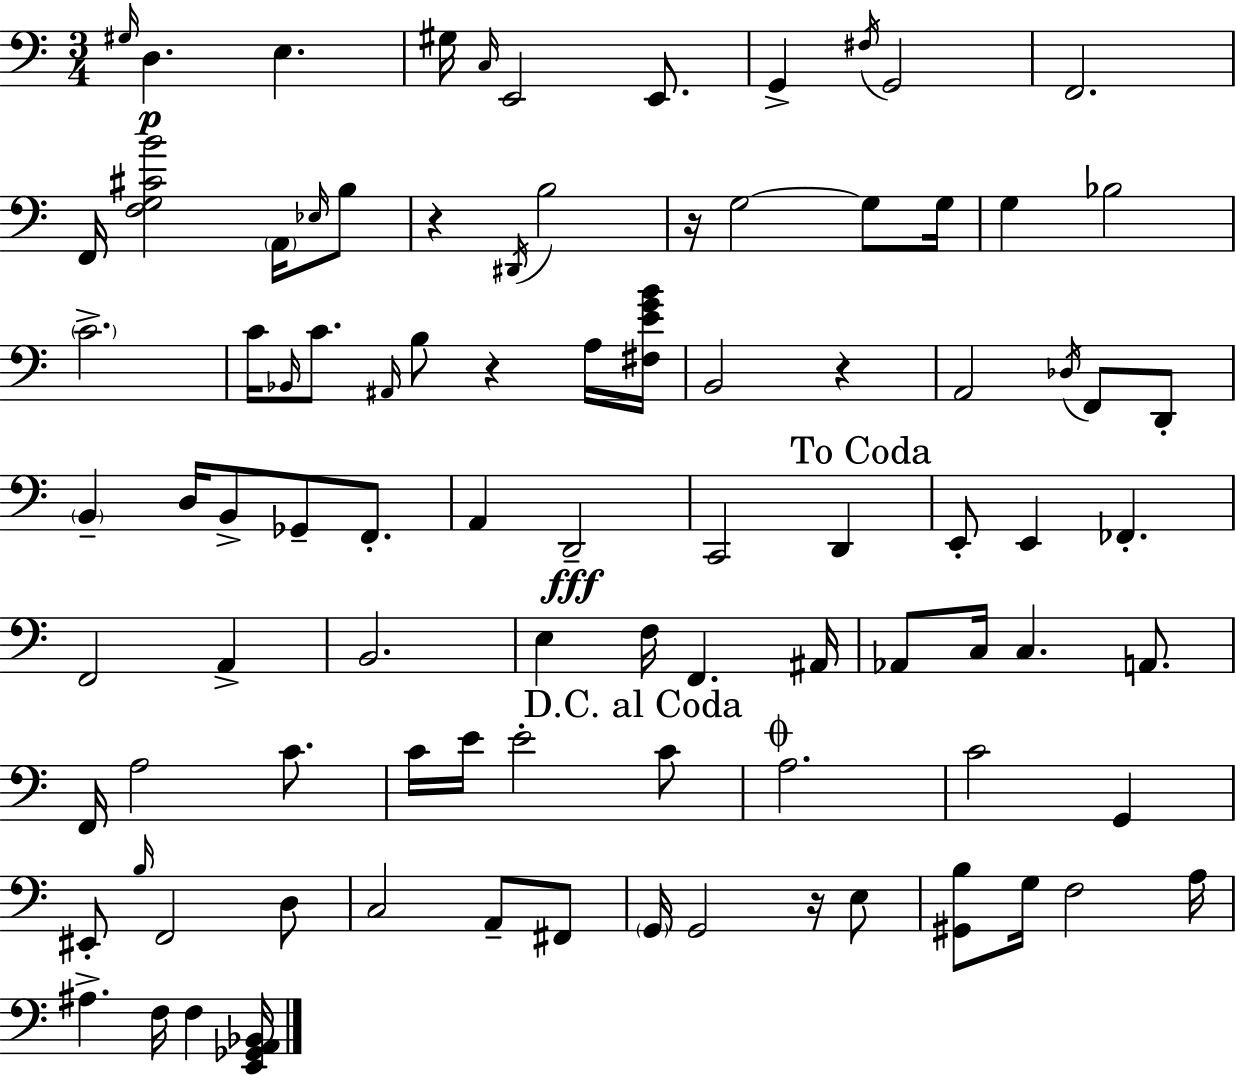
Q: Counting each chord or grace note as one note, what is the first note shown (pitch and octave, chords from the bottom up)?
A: G#3